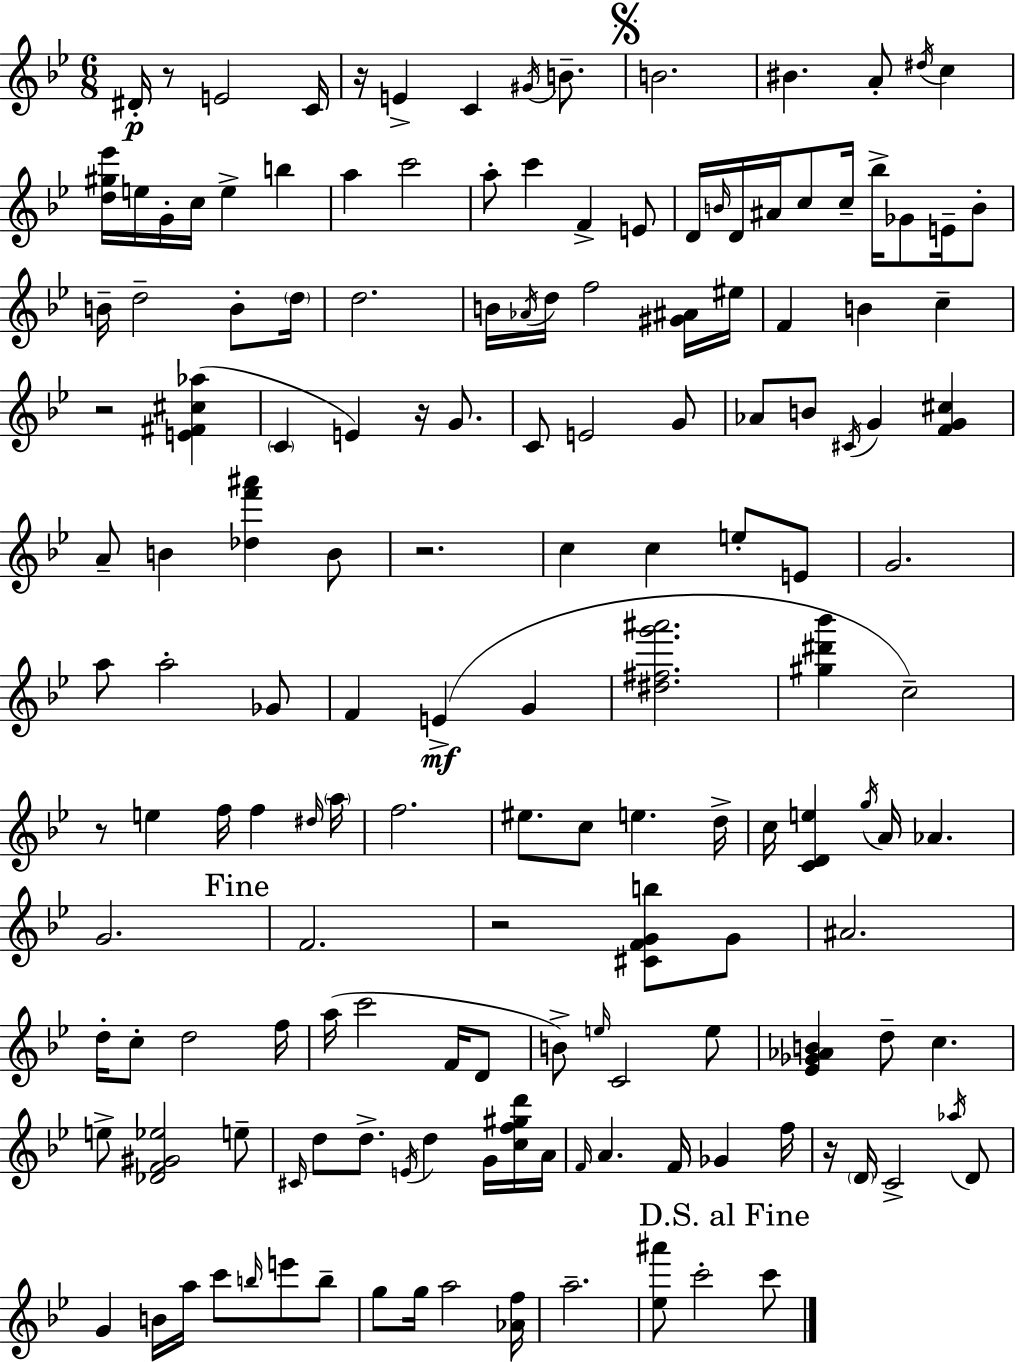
{
  \clef treble
  \numericTimeSignature
  \time 6/8
  \key bes \major
  dis'16-.\p r8 e'2 c'16 | r16 e'4-> c'4 \acciaccatura { gis'16 } b'8.-- | \mark \markup { \musicglyph "scripts.segno" } b'2. | bis'4. a'8-. \acciaccatura { dis''16 } c''4 | \break <d'' gis'' ees'''>16 e''16 g'16-. c''16 e''4-> b''4 | a''4 c'''2 | a''8-. c'''4 f'4-> e'8 | d'16 \grace { b'16 } d'16 ais'16 c''8 c''16-- bes''16-> ges'8 e'16-- b'8-. | \break b'16-- d''2-- b'8-. \parenthesize d''16 | d''2. | b'16 \acciaccatura { aes'16 } d''16 f''2 <gis' ais'>16 eis''16 | f'4 b'4 c''4-- | \break r2 <e' fis' cis'' aes''>4( | \parenthesize c'4 e'4) r16 g'8. | c'8 e'2 g'8 | aes'8 b'8 \acciaccatura { cis'16 } g'4 <f' g' cis''>4 | \break a'8-- b'4 <des'' f''' ais'''>4 b'8 | r2. | c''4 c''4 e''8-. e'8 | g'2. | \break a''8 a''2-. ges'8 | f'4 e'4->(\mf g'4 | <dis'' fis'' g''' ais'''>2. | <gis'' dis''' bes'''>4 c''2--) | \break r8 e''4 f''16 f''4 \grace { dis''16 } \parenthesize a''16 | f''2. | eis''8. c''8 e''4. d''16-> | c''16 <c' d' e''>4 \acciaccatura { g''16 } a'16 aes'4. | \break g'2. | \once \override Score.RehearsalMark.break-visibility = #begin-of-line-invisible \once \override Score.RehearsalMark.self-alignment-X = #RIGHT \mark "Fine" f'2. | r2 <cis' f' g' b''>8 g'8 | ais'2. | \break d''16-. c''8-. d''2 f''16 | a''16( c'''2 f'16 d'8 | b'8->) \grace { e''16 } c'2 e''8 | <ees' ges' aes' b'>4 d''8-- c''4. | \break e''8-> <des' f' gis' ees''>2 e''8-- | \grace { cis'16 } d''8 d''8.-> \acciaccatura { e'16 } d''4 g'16 <c'' f'' gis'' d'''>16 a'16 | \grace { f'16 } a'4. f'16 ges'4 f''16 | r16 \parenthesize d'16 c'2-> \acciaccatura { aes''16 } d'8 | \break g'4 b'16 a''16 c'''8 \grace { b''16 } e'''8 b''8-- | g''8 g''16 a''2 <aes' f''>16 | a''2.-- | <ees'' ais'''>8 c'''2-. c'''8 | \break \once \override Score.RehearsalMark.break-visibility = #begin-of-line-invisible \once \override Score.RehearsalMark.self-alignment-X = #RIGHT \mark "D.S. al Fine" \bar "|."
}